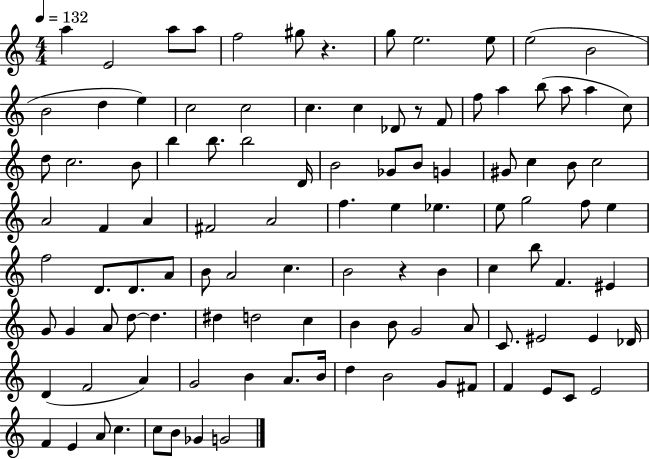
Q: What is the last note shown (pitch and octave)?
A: G4